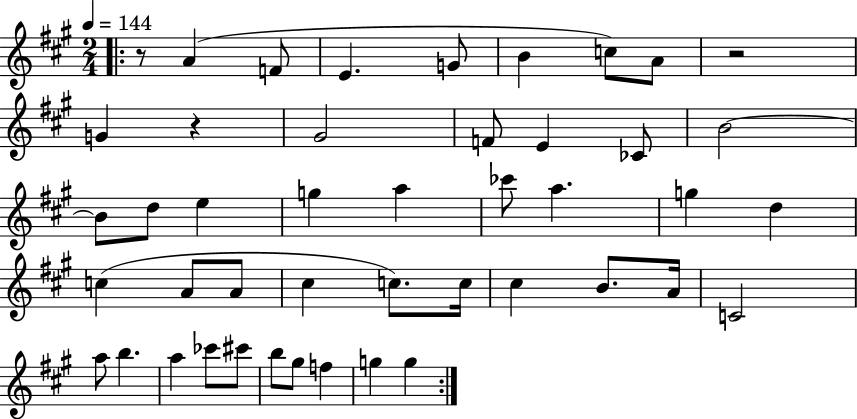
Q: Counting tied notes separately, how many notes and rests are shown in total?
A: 45